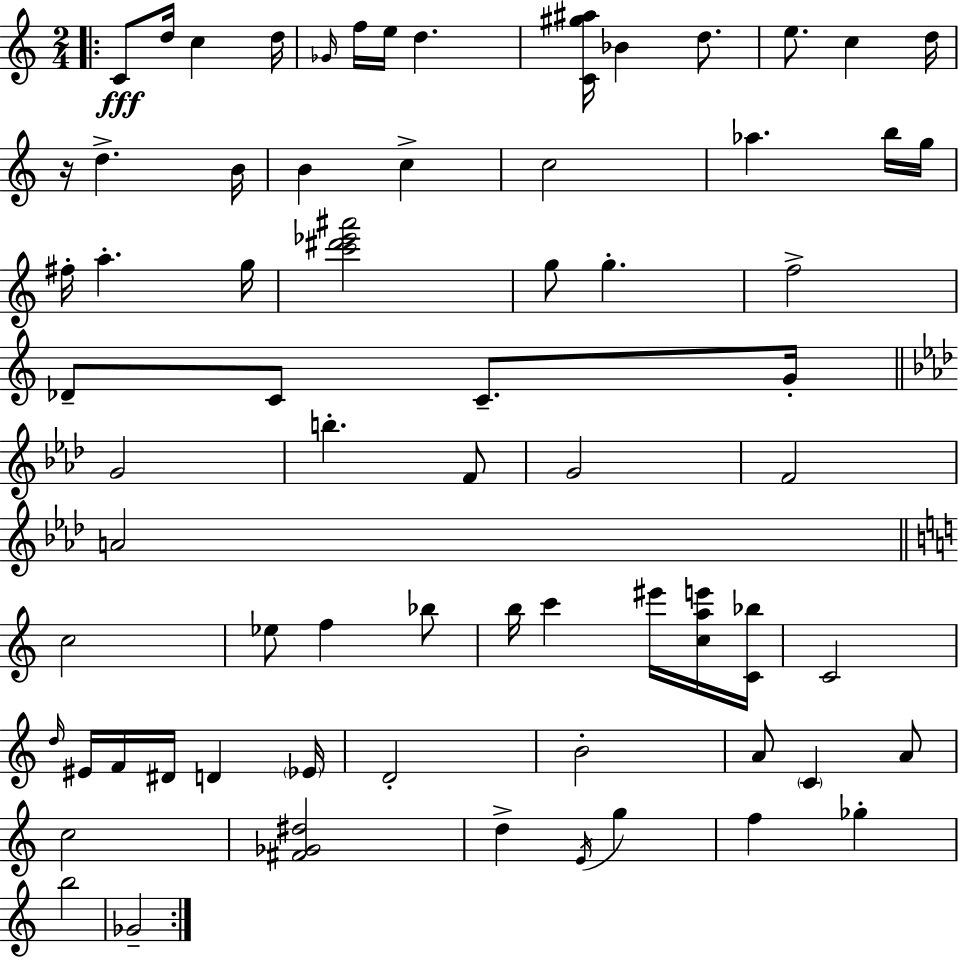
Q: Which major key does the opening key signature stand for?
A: C major